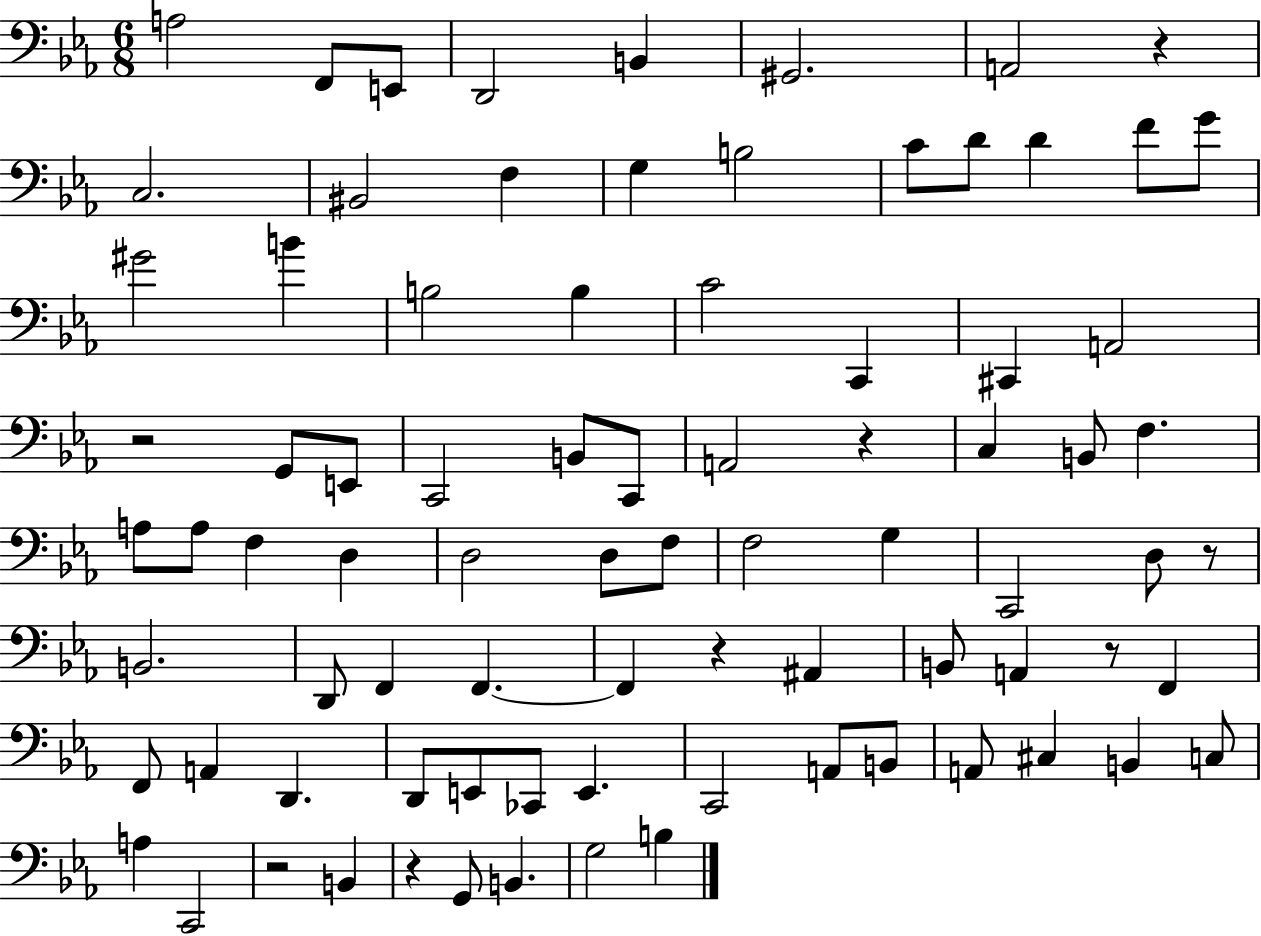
X:1
T:
M:6/8
L:1/8
K:Eb clef=bass
=A,4 F,, =E,, | D,,4 =B,,2 | ^G,,6 | =A,,4 z2 |
C,6 | ^B,,4 F,2 | G,2 =B,4 | C D D2 F G |
^G4 =B2 | =B,4 =B,2 | C4 C,,2 | ^C,,2 =A,,4 |
z4 G,, =E,, | C,,4 =B,, C,, | =A,,4 z2 | C,2 =B,, F,3 |
=A, =A, F,2 D,2 | D,4 D, F, | F,4 G,2 | C,,4 D, z |
=B,,6 | D,, F,,2 F,,3- | F,,2 z2 ^A,,2 | =B,, =A,,2 z F,,2 |
F,, =A,,2 D,,3 | D,, =E,, _C,, =E,,3 | C,,4 =A,, =B,, | =A,, ^C,2 =B,,2 =C, |
=A,2 C,,4 | z4 =B,,2 | z2 G,, =B,,3 | G,4 =B,2 |]